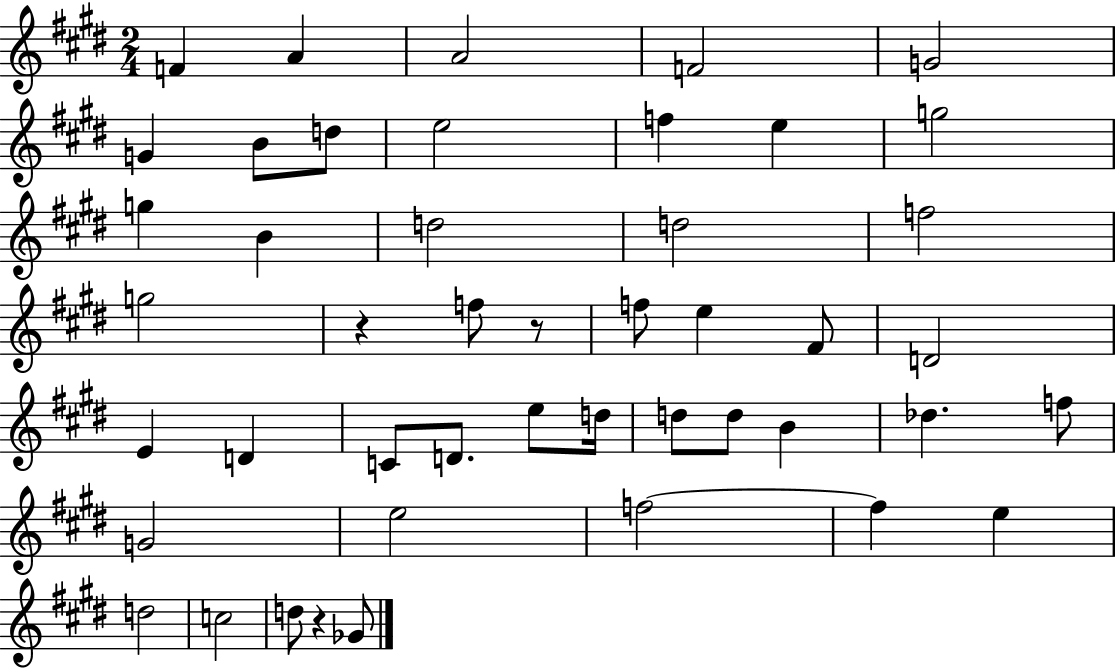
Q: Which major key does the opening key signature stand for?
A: E major